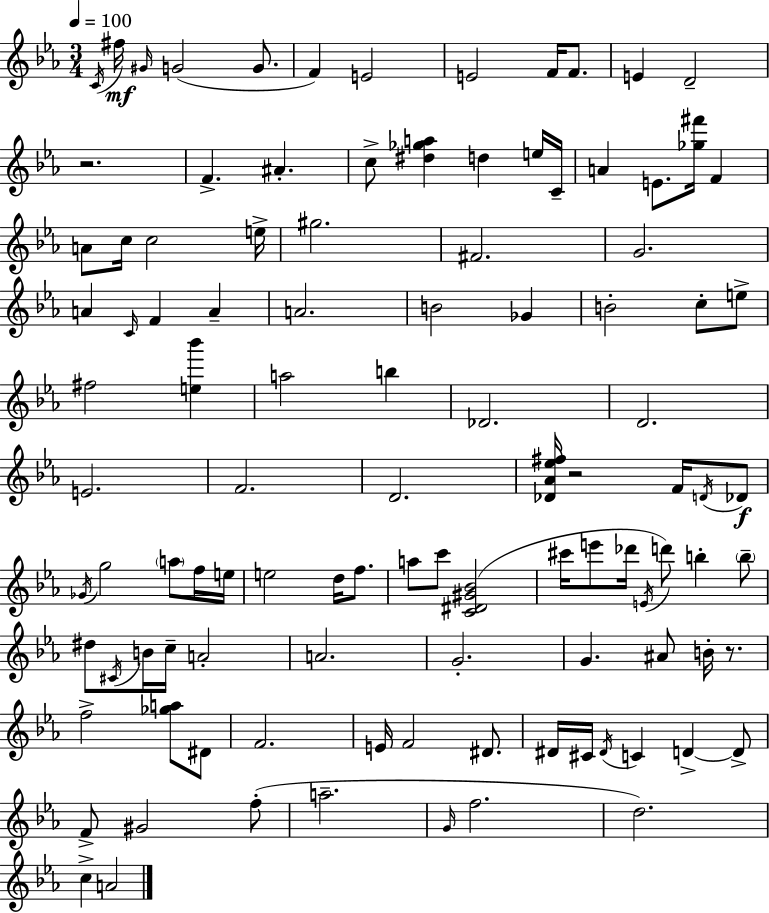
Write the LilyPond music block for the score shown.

{
  \clef treble
  \numericTimeSignature
  \time 3/4
  \key ees \major
  \tempo 4 = 100
  \acciaccatura { c'16 }\mf fis''16 \grace { gis'16 } g'2( g'8. | f'4) e'2 | e'2 f'16 f'8. | e'4 d'2-- | \break r2. | f'4.-> ais'4.-. | c''8-> <dis'' ges'' a''>4 d''4 e''16 c'16-- | a'4 e'8. <ges'' fis'''>16 f'4 | \break a'8 c''16 c''2 e''16-> | gis''2. | fis'2. | g'2. | \break a'4 \grace { c'16 } f'4 a'4-- | a'2. | b'2 ges'4 | b'2-. c''8-. e''8-> | \break fis''2 <e'' bes'''>4 | a''2 b''4 | des'2. | d'2. | \break e'2. | f'2. | d'2. | <des' aes' ees'' fis''>16 r2 f'16 \acciaccatura { d'16 }\f des'8 | \break \acciaccatura { ges'16 } g''2 \parenthesize a''8 f''16 e''16 | e''2 d''16 f''8. | a''8 c'''8 <c' dis' gis' bes'>2( | cis'''16 e'''8 des'''16 \acciaccatura { e'16 }) d'''8 b''4-. \parenthesize b''8-- | \break dis''8 \acciaccatura { cis'16 } b'16 c''16-- a'2-. | a'2. | g'2.-. | g'4. ais'8 b'16-. r8. | \break f''2-> <ges'' a''>8 dis'8 | f'2. | e'16 f'2 dis'8. | dis'16 cis'16 \acciaccatura { dis'16 } c'4 d'4->~ d'8-> | \break f'8-> gis'2 f''8-.( | a''2.-- | \grace { g'16 } f''2. | d''2.) | \break c''4-> a'2 | \bar "|."
}